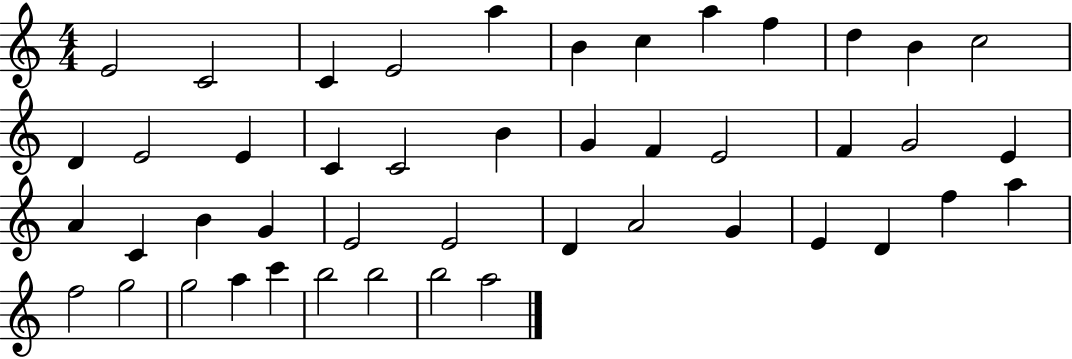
X:1
T:
M:4/4
L:1/8
K:C
E4 C4 | C2 E4 a2 | B2 c2 a2 f2 | d2 B2 c4 |
D2 E4 E2 | C2 C4 B2 | G2 F2 E4 | F2 G4 E2 |
A2 C2 B2 G2 | E4 E4 | D2 A4 G2 | E2 D2 f2 a2 |
f4 g4 | g4 a2 c'2 | b4 b4 | b4 a4 |]